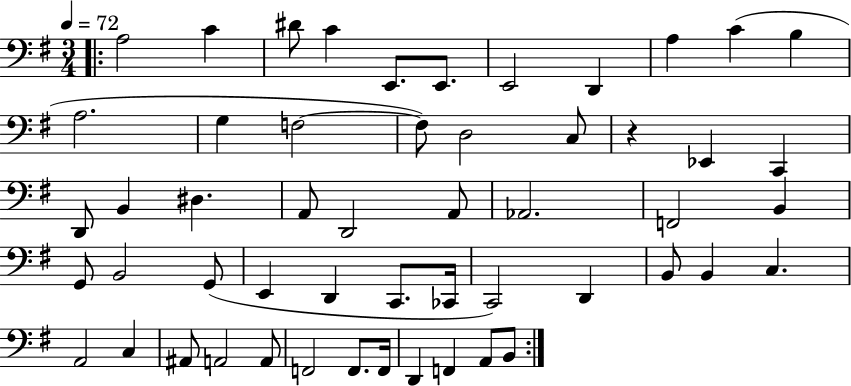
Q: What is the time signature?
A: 3/4